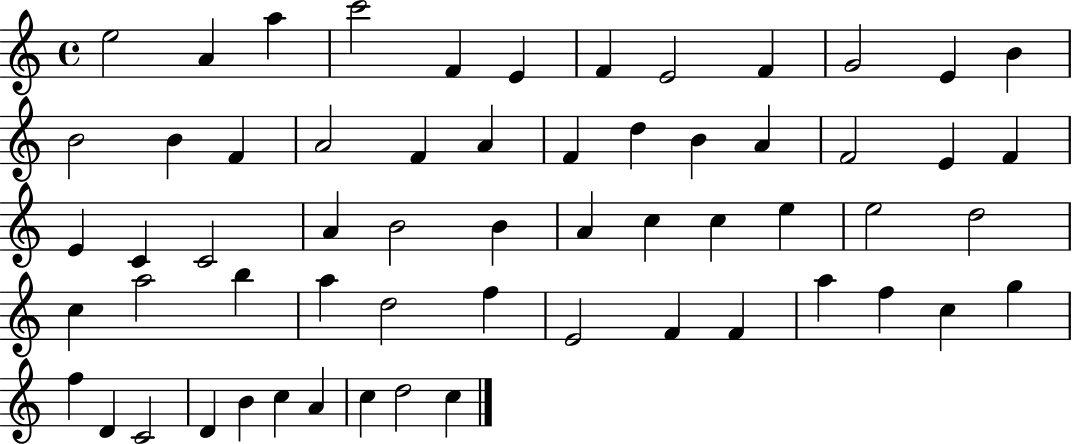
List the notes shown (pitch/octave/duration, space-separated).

E5/h A4/q A5/q C6/h F4/q E4/q F4/q E4/h F4/q G4/h E4/q B4/q B4/h B4/q F4/q A4/h F4/q A4/q F4/q D5/q B4/q A4/q F4/h E4/q F4/q E4/q C4/q C4/h A4/q B4/h B4/q A4/q C5/q C5/q E5/q E5/h D5/h C5/q A5/h B5/q A5/q D5/h F5/q E4/h F4/q F4/q A5/q F5/q C5/q G5/q F5/q D4/q C4/h D4/q B4/q C5/q A4/q C5/q D5/h C5/q